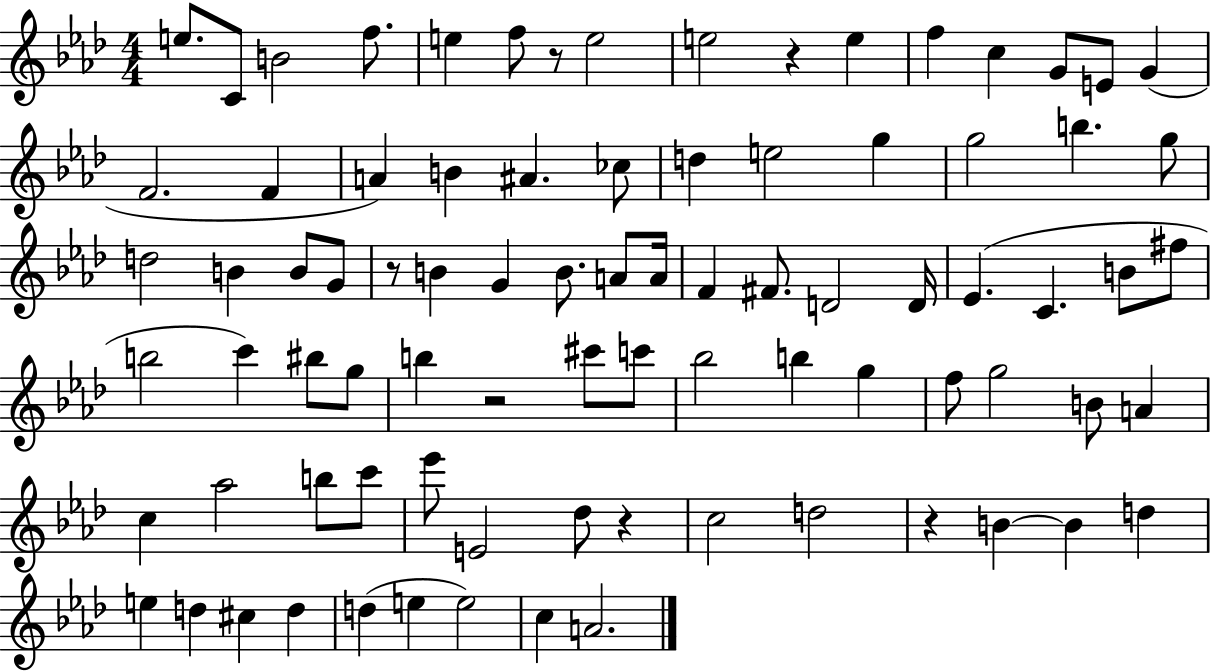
{
  \clef treble
  \numericTimeSignature
  \time 4/4
  \key aes \major
  e''8. c'8 b'2 f''8. | e''4 f''8 r8 e''2 | e''2 r4 e''4 | f''4 c''4 g'8 e'8 g'4( | \break f'2. f'4 | a'4) b'4 ais'4. ces''8 | d''4 e''2 g''4 | g''2 b''4. g''8 | \break d''2 b'4 b'8 g'8 | r8 b'4 g'4 b'8. a'8 a'16 | f'4 fis'8. d'2 d'16 | ees'4.( c'4. b'8 fis''8 | \break b''2 c'''4) bis''8 g''8 | b''4 r2 cis'''8 c'''8 | bes''2 b''4 g''4 | f''8 g''2 b'8 a'4 | \break c''4 aes''2 b''8 c'''8 | ees'''8 e'2 des''8 r4 | c''2 d''2 | r4 b'4~ b'4 d''4 | \break e''4 d''4 cis''4 d''4 | d''4( e''4 e''2) | c''4 a'2. | \bar "|."
}